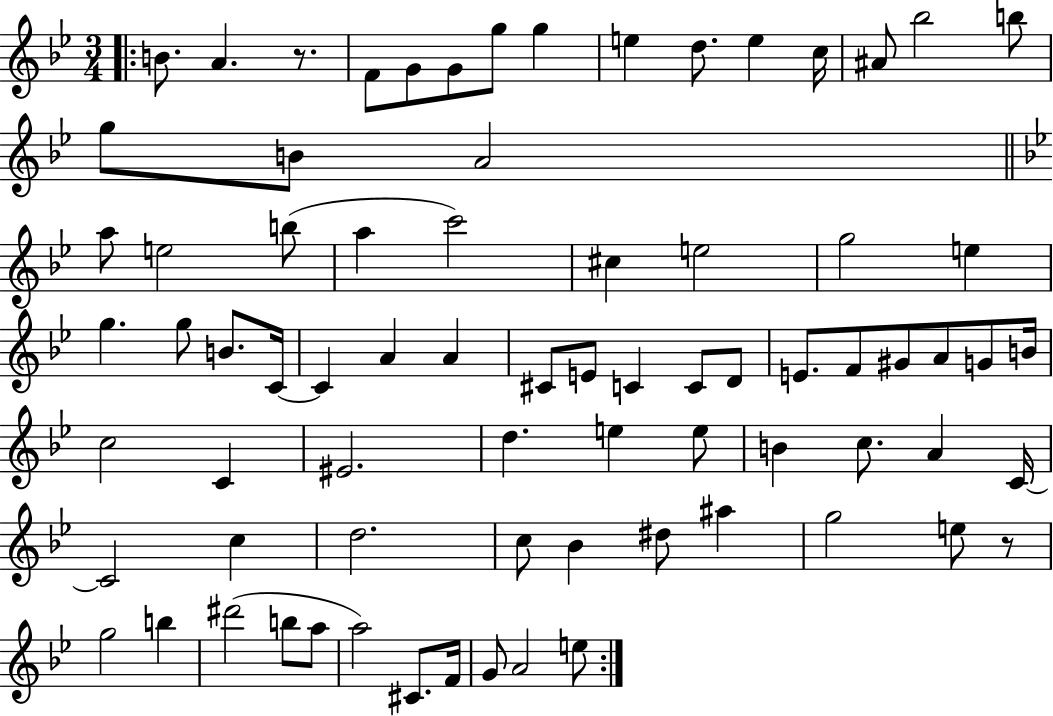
{
  \clef treble
  \numericTimeSignature
  \time 3/4
  \key bes \major
  \repeat volta 2 { \bar ".|:" b'8. a'4. r8. | f'8 g'8 g'8 g''8 g''4 | e''4 d''8. e''4 c''16 | ais'8 bes''2 b''8 | \break g''8 b'8 a'2 | \bar "||" \break \key bes \major a''8 e''2 b''8( | a''4 c'''2) | cis''4 e''2 | g''2 e''4 | \break g''4. g''8 b'8. c'16~ | c'4 a'4 a'4 | cis'8 e'8 c'4 c'8 d'8 | e'8. f'8 gis'8 a'8 g'8 b'16 | \break c''2 c'4 | eis'2. | d''4. e''4 e''8 | b'4 c''8. a'4 c'16~ | \break c'2 c''4 | d''2. | c''8 bes'4 dis''8 ais''4 | g''2 e''8 r8 | \break g''2 b''4 | dis'''2( b''8 a''8 | a''2) cis'8. f'16 | g'8 a'2 e''8 | \break }
}